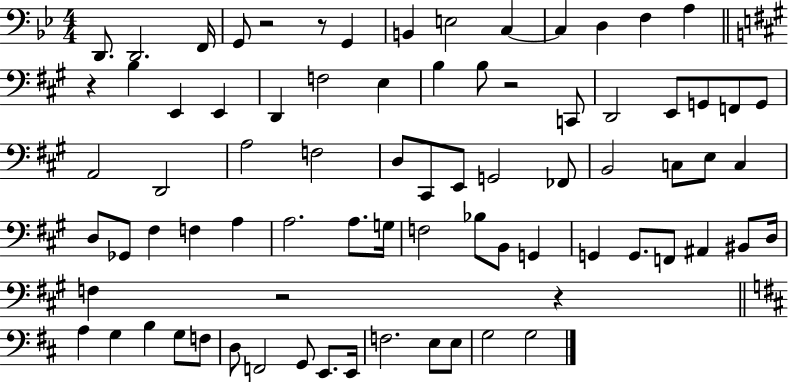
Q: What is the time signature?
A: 4/4